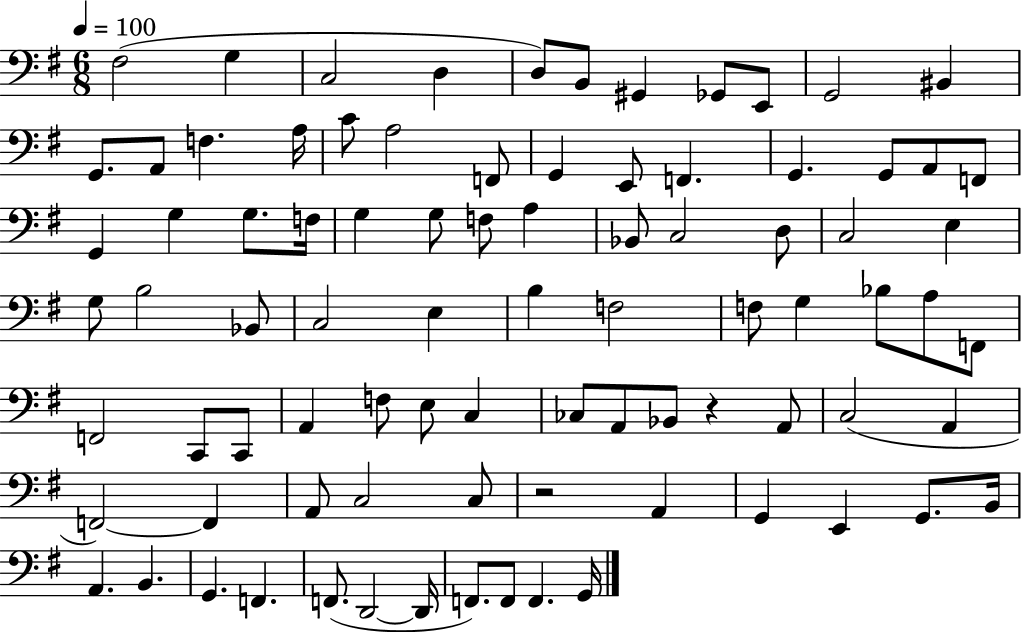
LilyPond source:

{
  \clef bass
  \numericTimeSignature
  \time 6/8
  \key g \major
  \tempo 4 = 100
  fis2( g4 | c2 d4 | d8) b,8 gis,4 ges,8 e,8 | g,2 bis,4 | \break g,8. a,8 f4. a16 | c'8 a2 f,8 | g,4 e,8 f,4. | g,4. g,8 a,8 f,8 | \break g,4 g4 g8. f16 | g4 g8 f8 a4 | bes,8 c2 d8 | c2 e4 | \break g8 b2 bes,8 | c2 e4 | b4 f2 | f8 g4 bes8 a8 f,8 | \break f,2 c,8 c,8 | a,4 f8 e8 c4 | ces8 a,8 bes,8 r4 a,8 | c2( a,4 | \break f,2~) f,4 | a,8 c2 c8 | r2 a,4 | g,4 e,4 g,8. b,16 | \break a,4. b,4. | g,4. f,4. | f,8.( d,2~ d,16 | f,8.) f,8 f,4. g,16 | \break \bar "|."
}